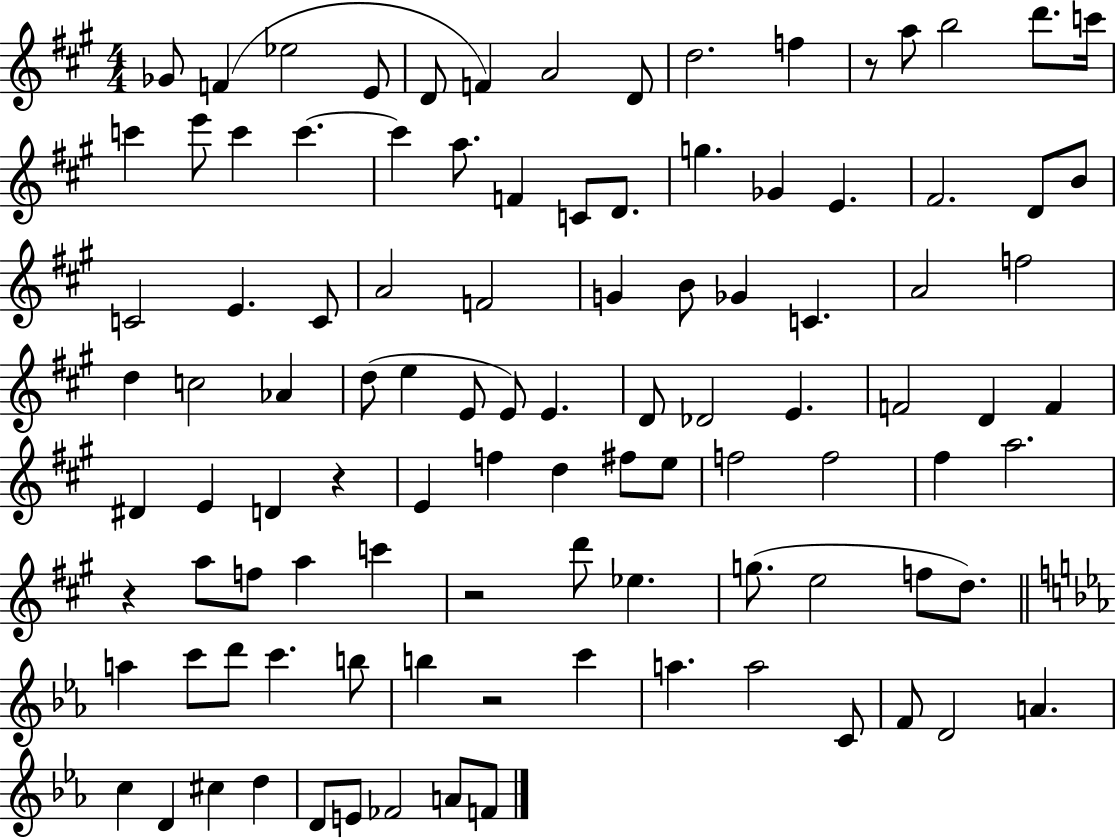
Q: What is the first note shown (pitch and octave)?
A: Gb4